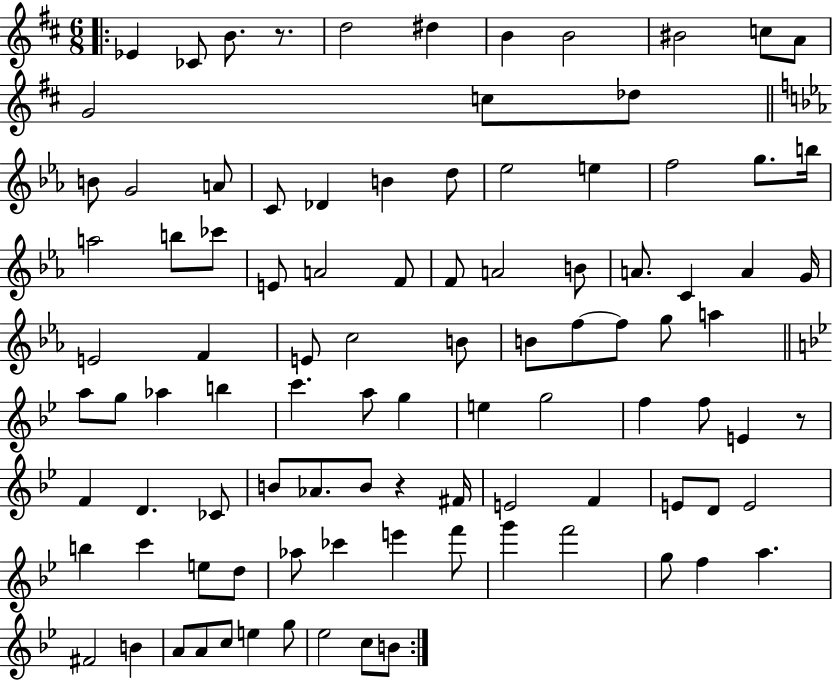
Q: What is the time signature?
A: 6/8